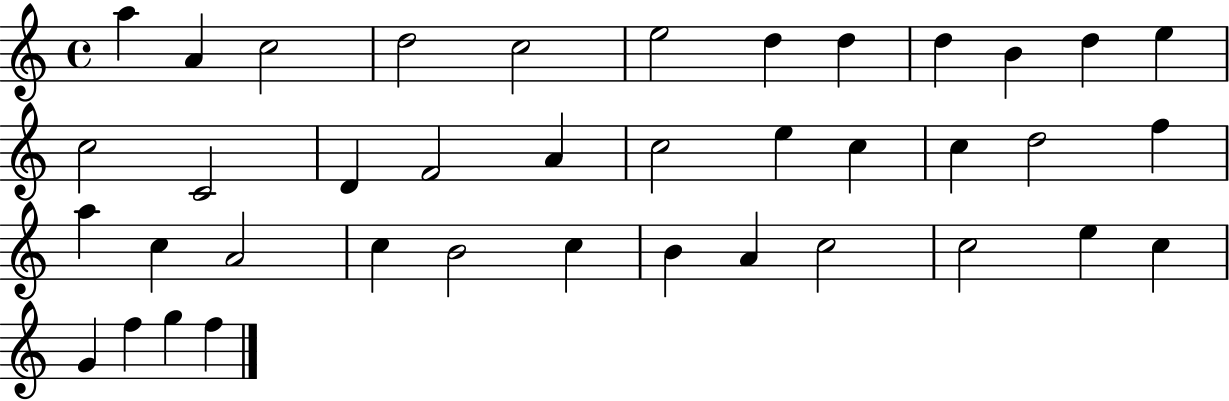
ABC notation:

X:1
T:
M:C
L:1/8
K:C
a2 A2 c4 | d4 c4 | e4 d2 d2 | d2 B2 d2 e2 |
c4 C4 | D2 F4 A2 | c4 e2 c2 | c2 d4 f2 |
a2 c2 A4 | c2 B4 c2 | B2 A2 c4 | c4 e2 c2 |
G2 f2 g2 f2 |]